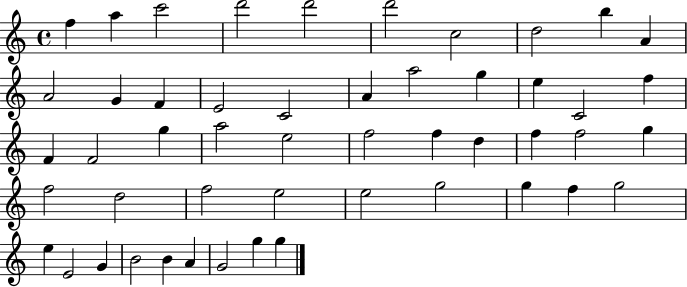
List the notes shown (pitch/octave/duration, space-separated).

F5/q A5/q C6/h D6/h D6/h D6/h C5/h D5/h B5/q A4/q A4/h G4/q F4/q E4/h C4/h A4/q A5/h G5/q E5/q C4/h F5/q F4/q F4/h G5/q A5/h E5/h F5/h F5/q D5/q F5/q F5/h G5/q F5/h D5/h F5/h E5/h E5/h G5/h G5/q F5/q G5/h E5/q E4/h G4/q B4/h B4/q A4/q G4/h G5/q G5/q